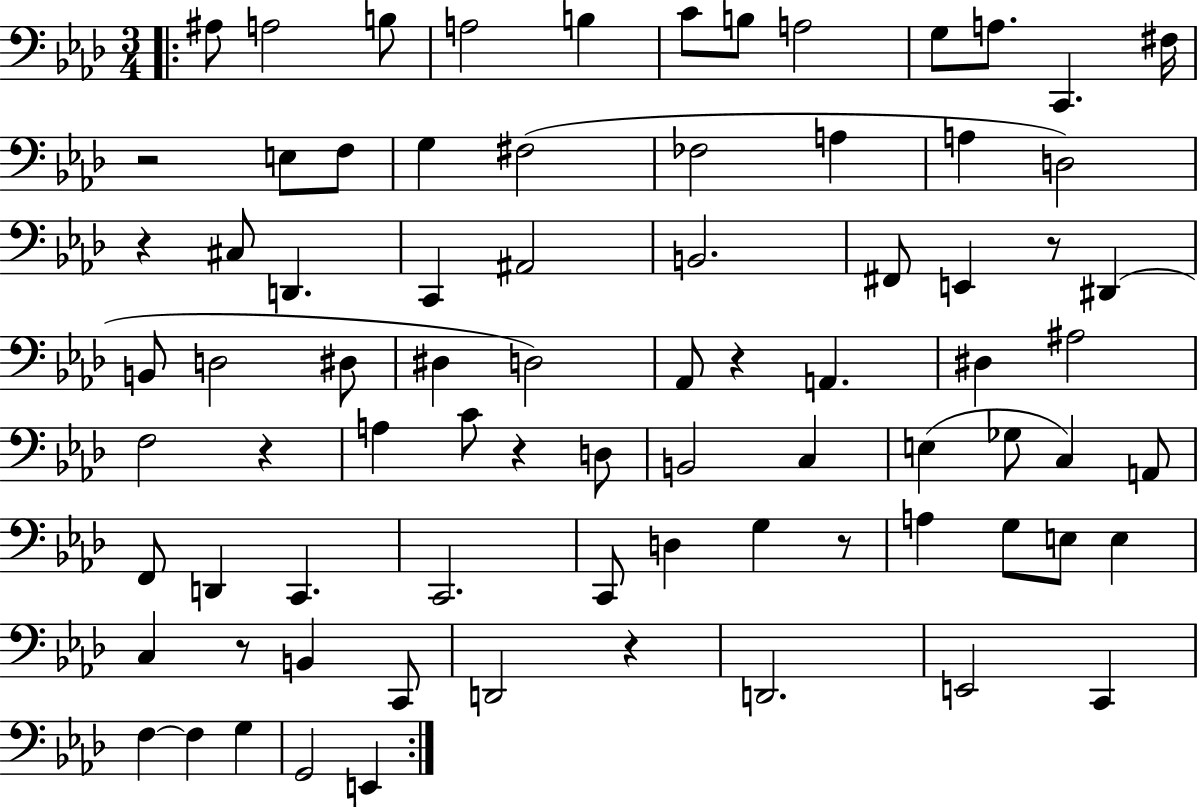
{
  \clef bass
  \numericTimeSignature
  \time 3/4
  \key aes \major
  \repeat volta 2 { \bar ".|:" ais8 a2 b8 | a2 b4 | c'8 b8 a2 | g8 a8. c,4. fis16 | \break r2 e8 f8 | g4 fis2( | fes2 a4 | a4 d2) | \break r4 cis8 d,4. | c,4 ais,2 | b,2. | fis,8 e,4 r8 dis,4( | \break b,8 d2 dis8 | dis4 d2) | aes,8 r4 a,4. | dis4 ais2 | \break f2 r4 | a4 c'8 r4 d8 | b,2 c4 | e4( ges8 c4) a,8 | \break f,8 d,4 c,4. | c,2. | c,8 d4 g4 r8 | a4 g8 e8 e4 | \break c4 r8 b,4 c,8 | d,2 r4 | d,2. | e,2 c,4 | \break f4~ f4 g4 | g,2 e,4 | }
}